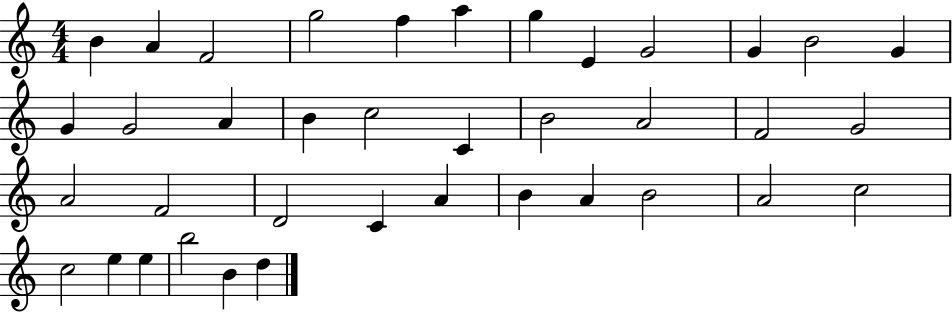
B4/q A4/q F4/h G5/h F5/q A5/q G5/q E4/q G4/h G4/q B4/h G4/q G4/q G4/h A4/q B4/q C5/h C4/q B4/h A4/h F4/h G4/h A4/h F4/h D4/h C4/q A4/q B4/q A4/q B4/h A4/h C5/h C5/h E5/q E5/q B5/h B4/q D5/q